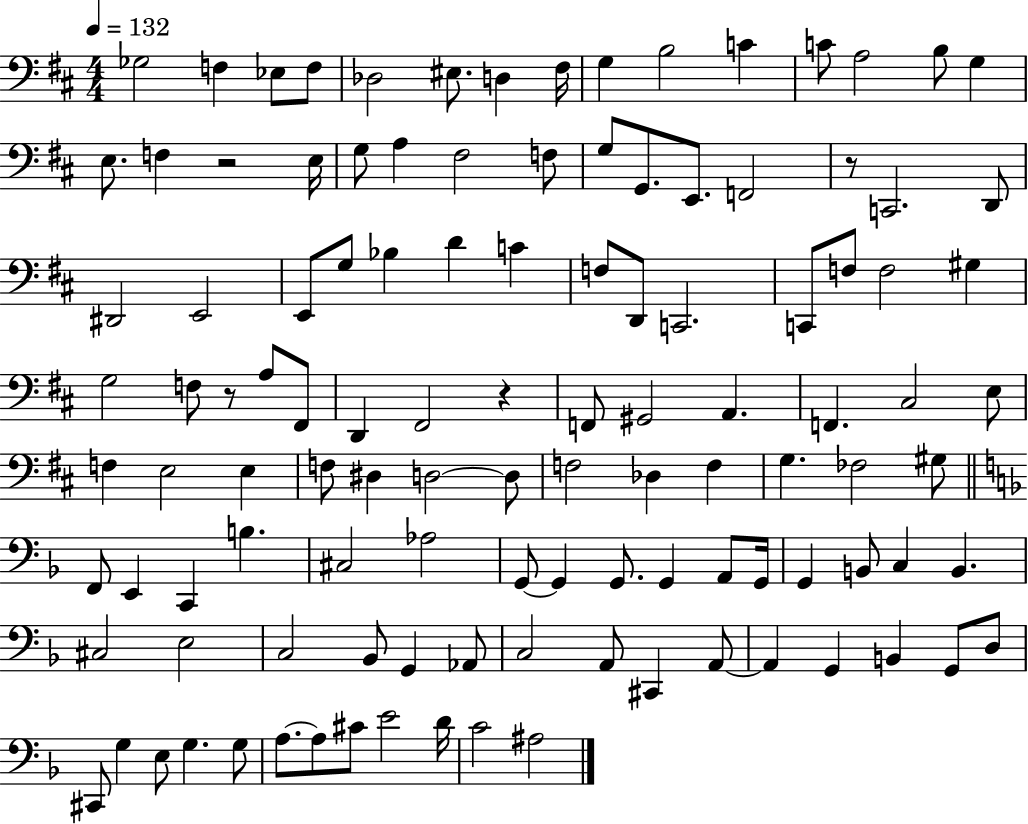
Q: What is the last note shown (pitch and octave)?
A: A#3